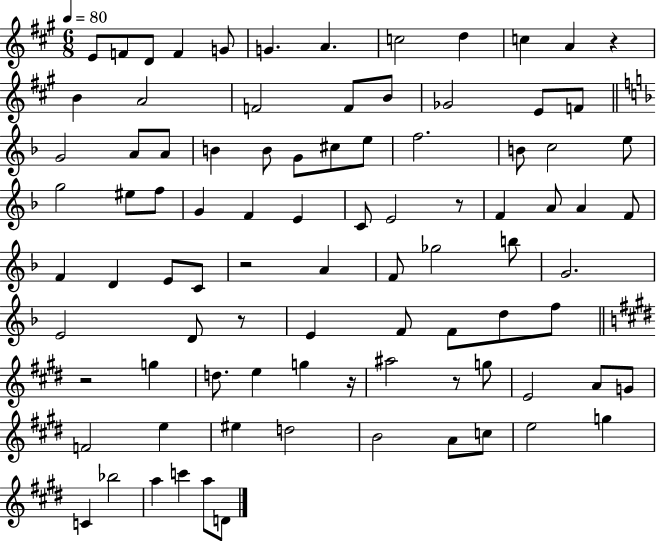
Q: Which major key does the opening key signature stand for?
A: A major